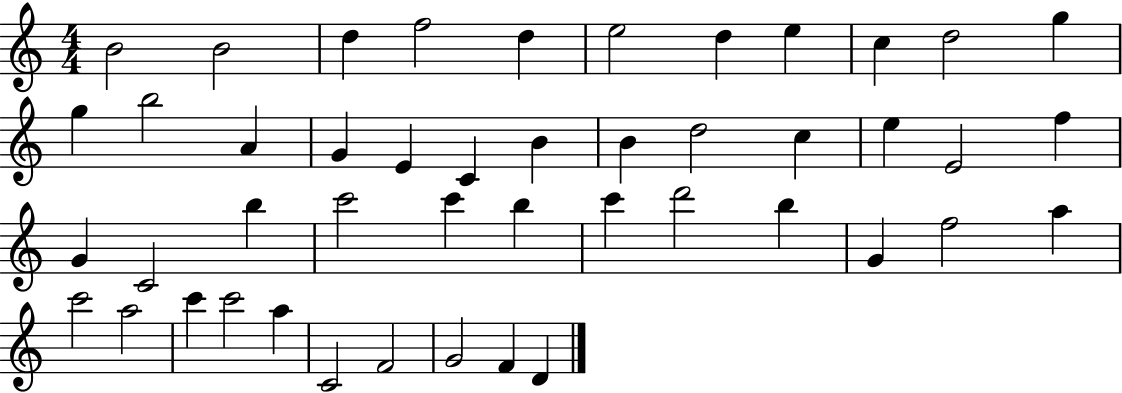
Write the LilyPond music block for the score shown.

{
  \clef treble
  \numericTimeSignature
  \time 4/4
  \key c \major
  b'2 b'2 | d''4 f''2 d''4 | e''2 d''4 e''4 | c''4 d''2 g''4 | \break g''4 b''2 a'4 | g'4 e'4 c'4 b'4 | b'4 d''2 c''4 | e''4 e'2 f''4 | \break g'4 c'2 b''4 | c'''2 c'''4 b''4 | c'''4 d'''2 b''4 | g'4 f''2 a''4 | \break c'''2 a''2 | c'''4 c'''2 a''4 | c'2 f'2 | g'2 f'4 d'4 | \break \bar "|."
}